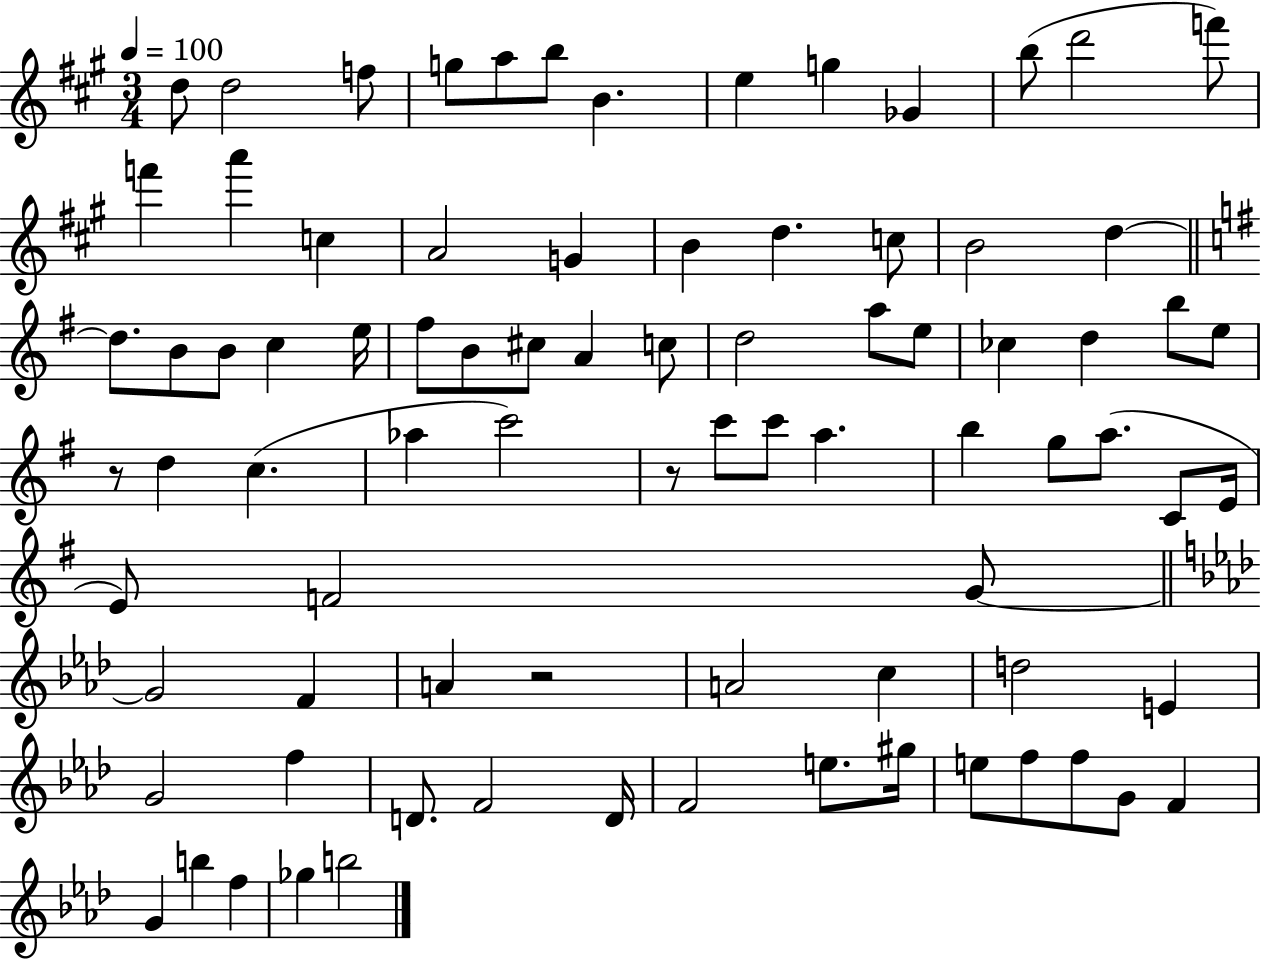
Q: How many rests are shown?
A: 3